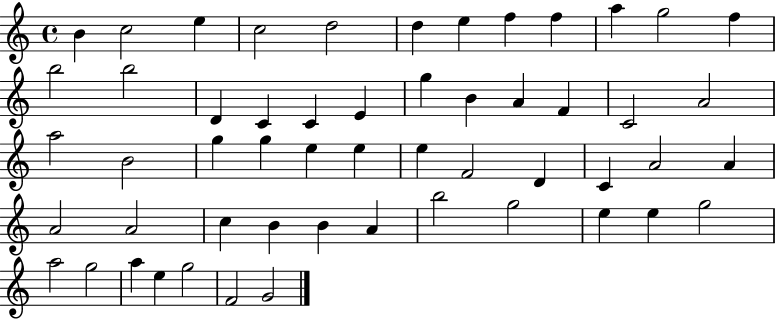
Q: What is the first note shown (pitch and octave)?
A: B4